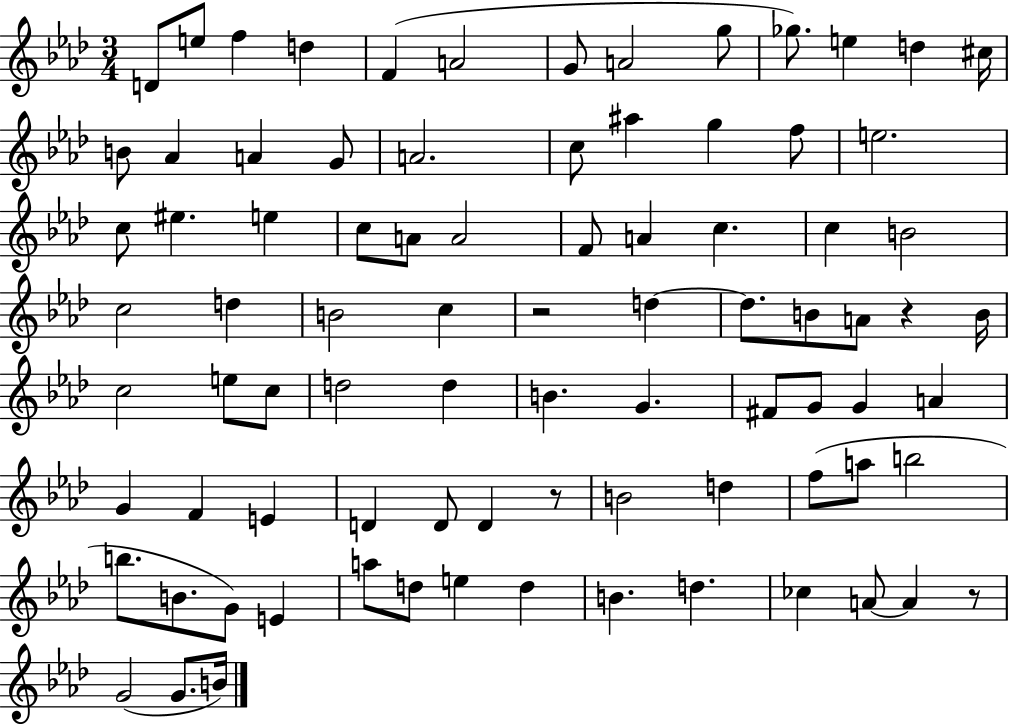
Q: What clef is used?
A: treble